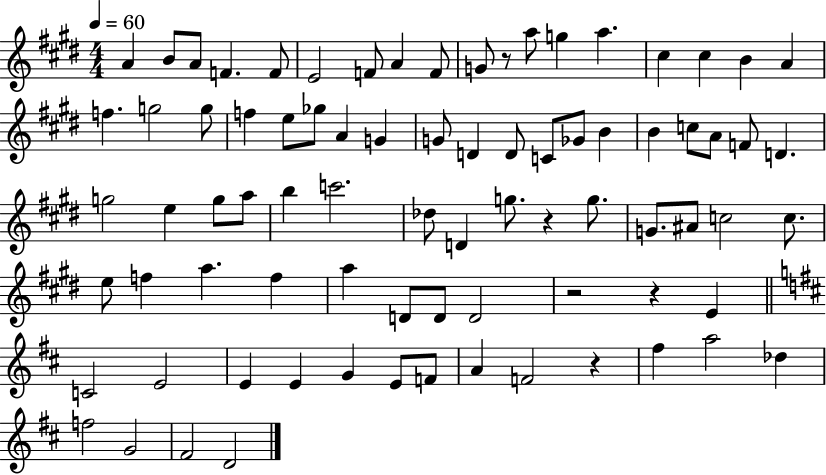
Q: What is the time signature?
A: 4/4